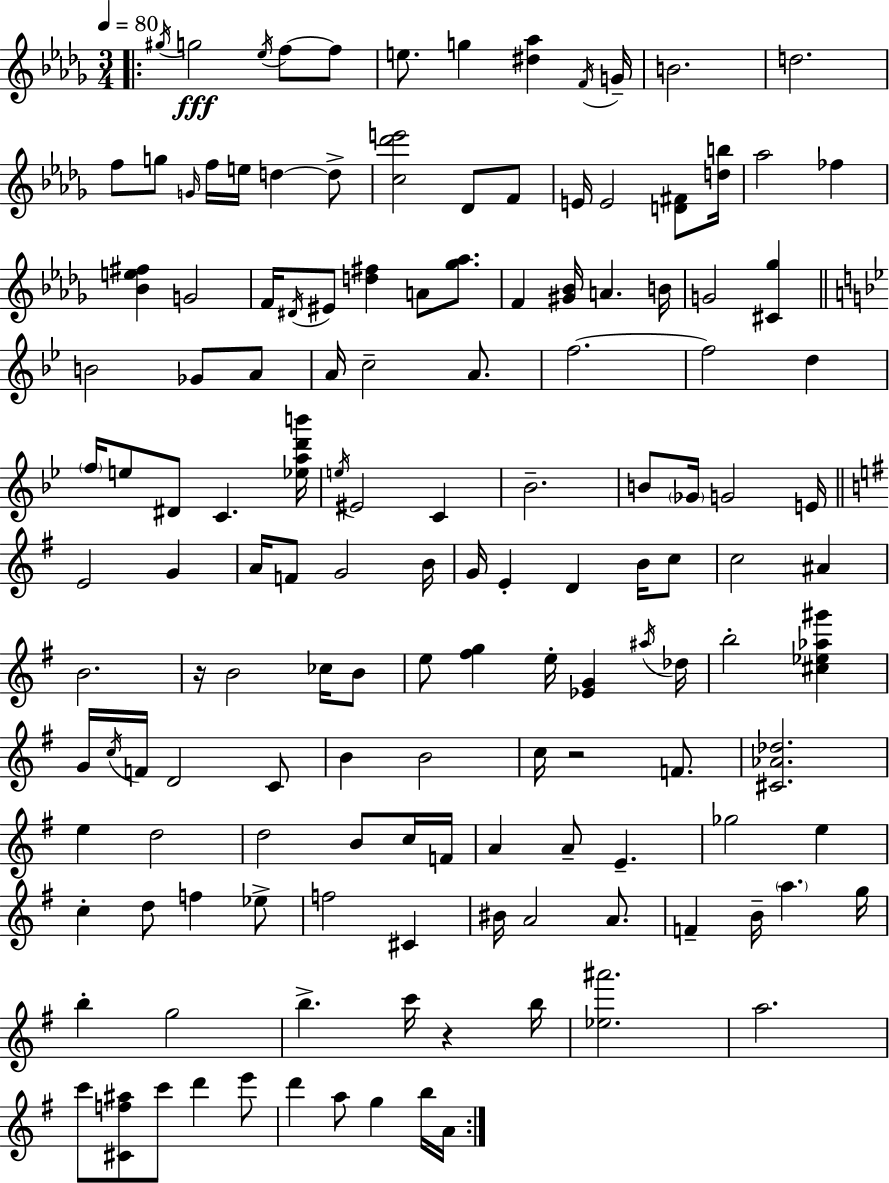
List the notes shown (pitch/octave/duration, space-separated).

{G#5/s} G5/h {Eb5/s} F5/e F5/e E5/e. G5/q [D#5,Ab5]/q {F4/s} G4/s B4/h. D5/h. F5/e G5/e {G4/s} F5/s E5/s D5/q D5/e [C5,Db6,E6]/h Db4/e F4/e E4/s E4/h [D4,F#4]/e [D5,B5]/s Ab5/h Fb5/q [Bb4,E5,F#5]/q G4/h F4/s {D#4/s} E#4/e [D5,F#5]/q A4/e [Gb5,Ab5]/e. F4/q [G#4,Bb4]/s A4/q. B4/s G4/h [C#4,Gb5]/q B4/h Gb4/e A4/e A4/s C5/h A4/e. F5/h. F5/h D5/q F5/s E5/e D#4/e C4/q. [Eb5,A5,D6,B6]/s {E5/s} E#4/h C4/q Bb4/h. B4/e Gb4/s G4/h E4/s E4/h G4/q A4/s F4/e G4/h B4/s G4/s E4/q D4/q B4/s C5/e C5/h A#4/q B4/h. R/s B4/h Cb5/s B4/e E5/e [F#5,G5]/q E5/s [Eb4,G4]/q {A#5/s} Db5/s B5/h [C#5,Eb5,Ab5,G#6]/q G4/s {C5/s} F4/s D4/h C4/e B4/q B4/h C5/s R/h F4/e. [C#4,Ab4,Db5]/h. E5/q D5/h D5/h B4/e C5/s F4/s A4/q A4/e E4/q. Gb5/h E5/q C5/q D5/e F5/q Eb5/e F5/h C#4/q B#4/s A4/h A4/e. F4/q B4/s A5/q. G5/s B5/q G5/h B5/q. C6/s R/q B5/s [Eb5,A#6]/h. A5/h. C6/e [C#4,F5,A#5]/e C6/e D6/q E6/e D6/q A5/e G5/q B5/s A4/s